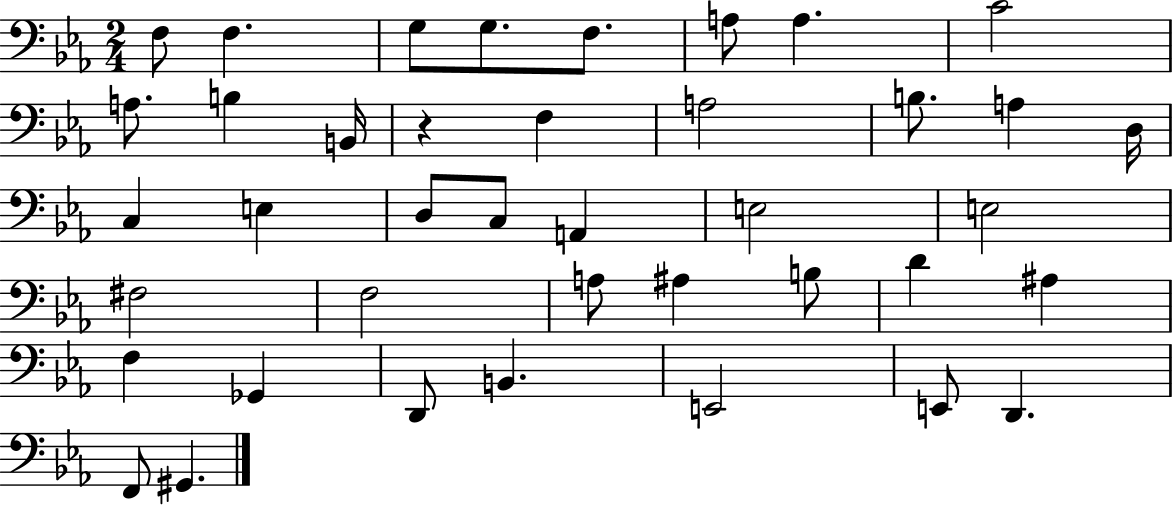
{
  \clef bass
  \numericTimeSignature
  \time 2/4
  \key ees \major
  f8 f4. | g8 g8. f8. | a8 a4. | c'2 | \break a8. b4 b,16 | r4 f4 | a2 | b8. a4 d16 | \break c4 e4 | d8 c8 a,4 | e2 | e2 | \break fis2 | f2 | a8 ais4 b8 | d'4 ais4 | \break f4 ges,4 | d,8 b,4. | e,2 | e,8 d,4. | \break f,8 gis,4. | \bar "|."
}